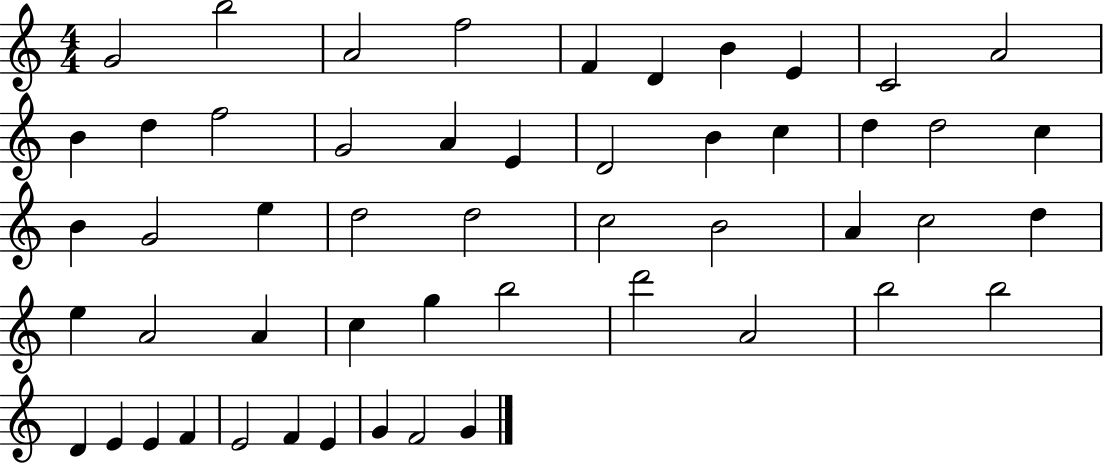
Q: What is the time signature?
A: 4/4